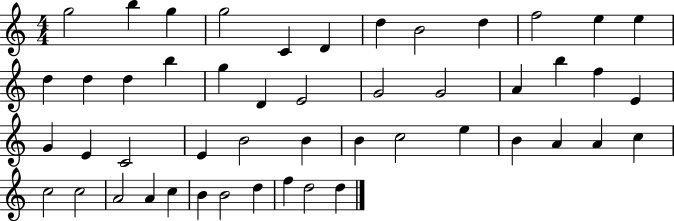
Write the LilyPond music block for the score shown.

{
  \clef treble
  \numericTimeSignature
  \time 4/4
  \key c \major
  g''2 b''4 g''4 | g''2 c'4 d'4 | d''4 b'2 d''4 | f''2 e''4 e''4 | \break d''4 d''4 d''4 b''4 | g''4 d'4 e'2 | g'2 g'2 | a'4 b''4 f''4 e'4 | \break g'4 e'4 c'2 | e'4 b'2 b'4 | b'4 c''2 e''4 | b'4 a'4 a'4 c''4 | \break c''2 c''2 | a'2 a'4 c''4 | b'4 b'2 d''4 | f''4 d''2 d''4 | \break \bar "|."
}